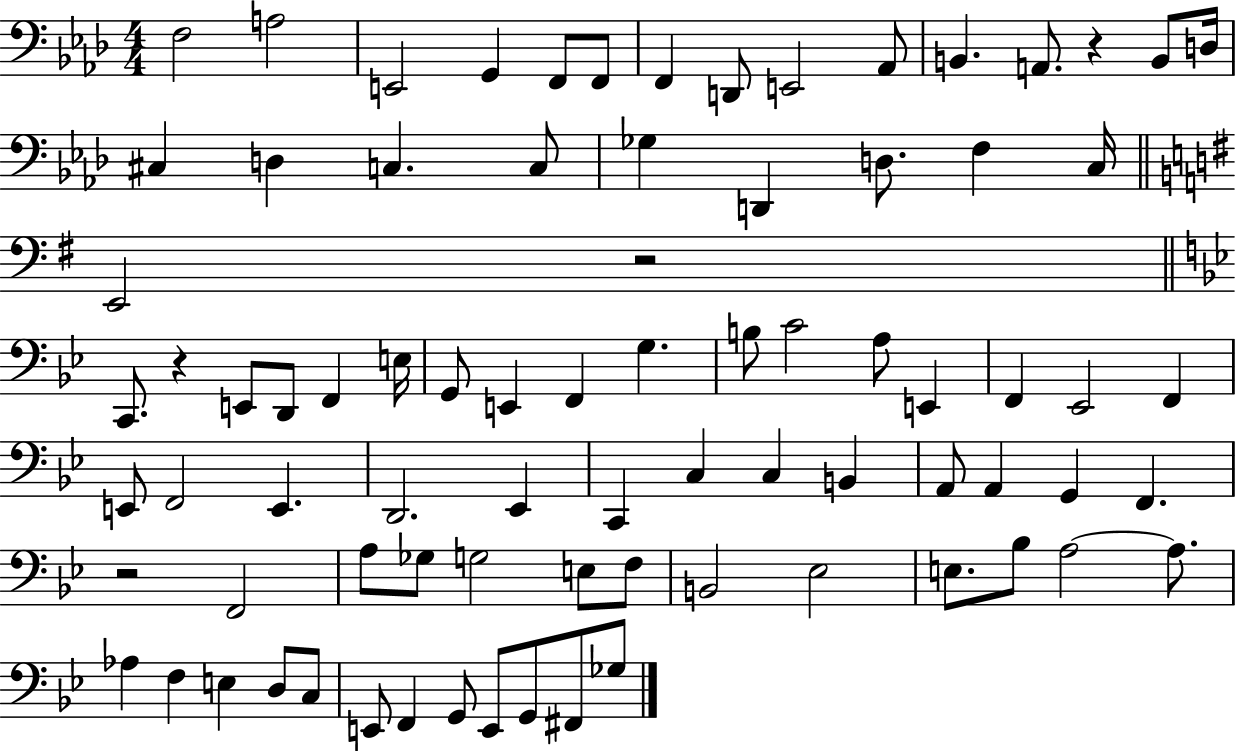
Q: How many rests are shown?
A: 4